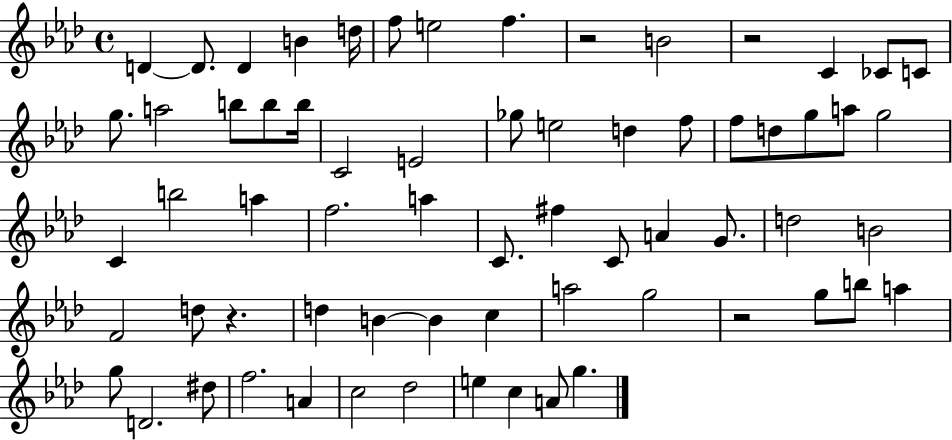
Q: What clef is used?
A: treble